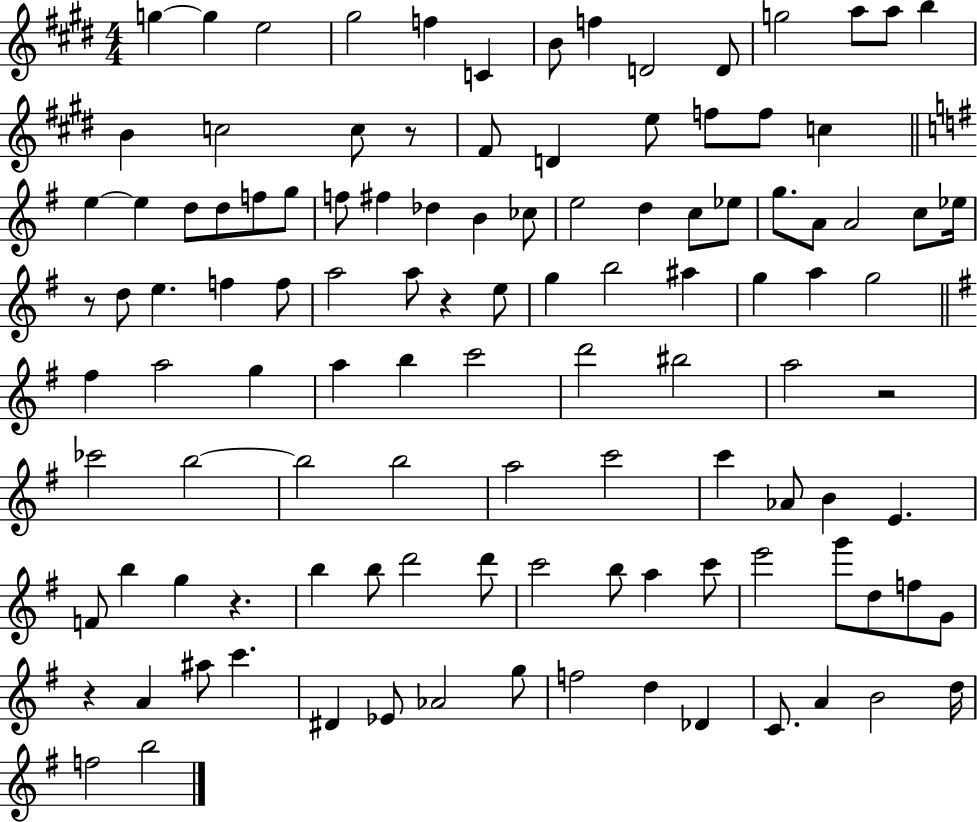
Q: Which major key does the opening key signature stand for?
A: E major